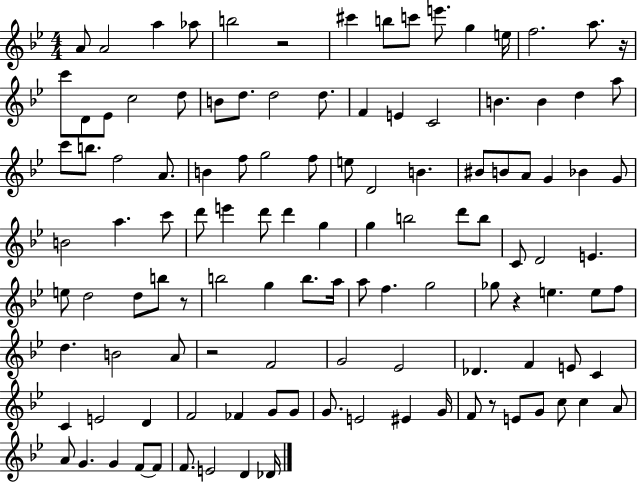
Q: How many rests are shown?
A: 6